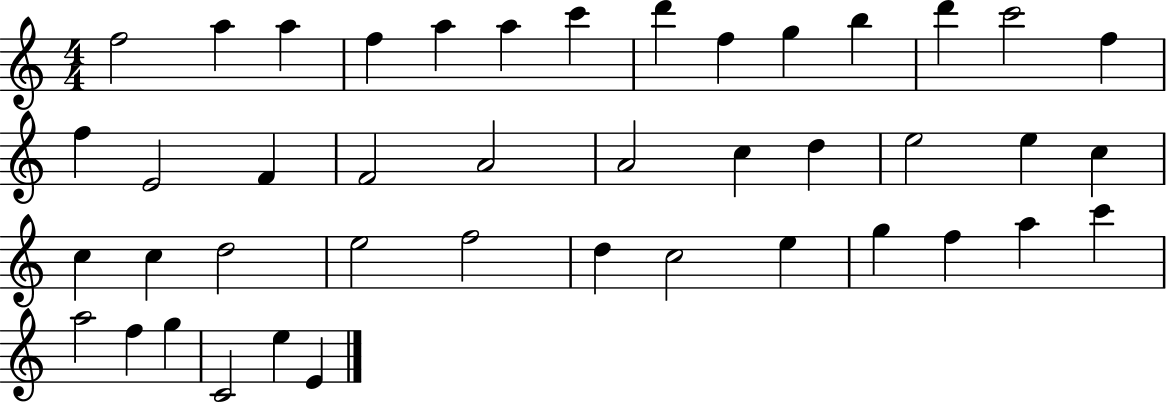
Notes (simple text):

F5/h A5/q A5/q F5/q A5/q A5/q C6/q D6/q F5/q G5/q B5/q D6/q C6/h F5/q F5/q E4/h F4/q F4/h A4/h A4/h C5/q D5/q E5/h E5/q C5/q C5/q C5/q D5/h E5/h F5/h D5/q C5/h E5/q G5/q F5/q A5/q C6/q A5/h F5/q G5/q C4/h E5/q E4/q